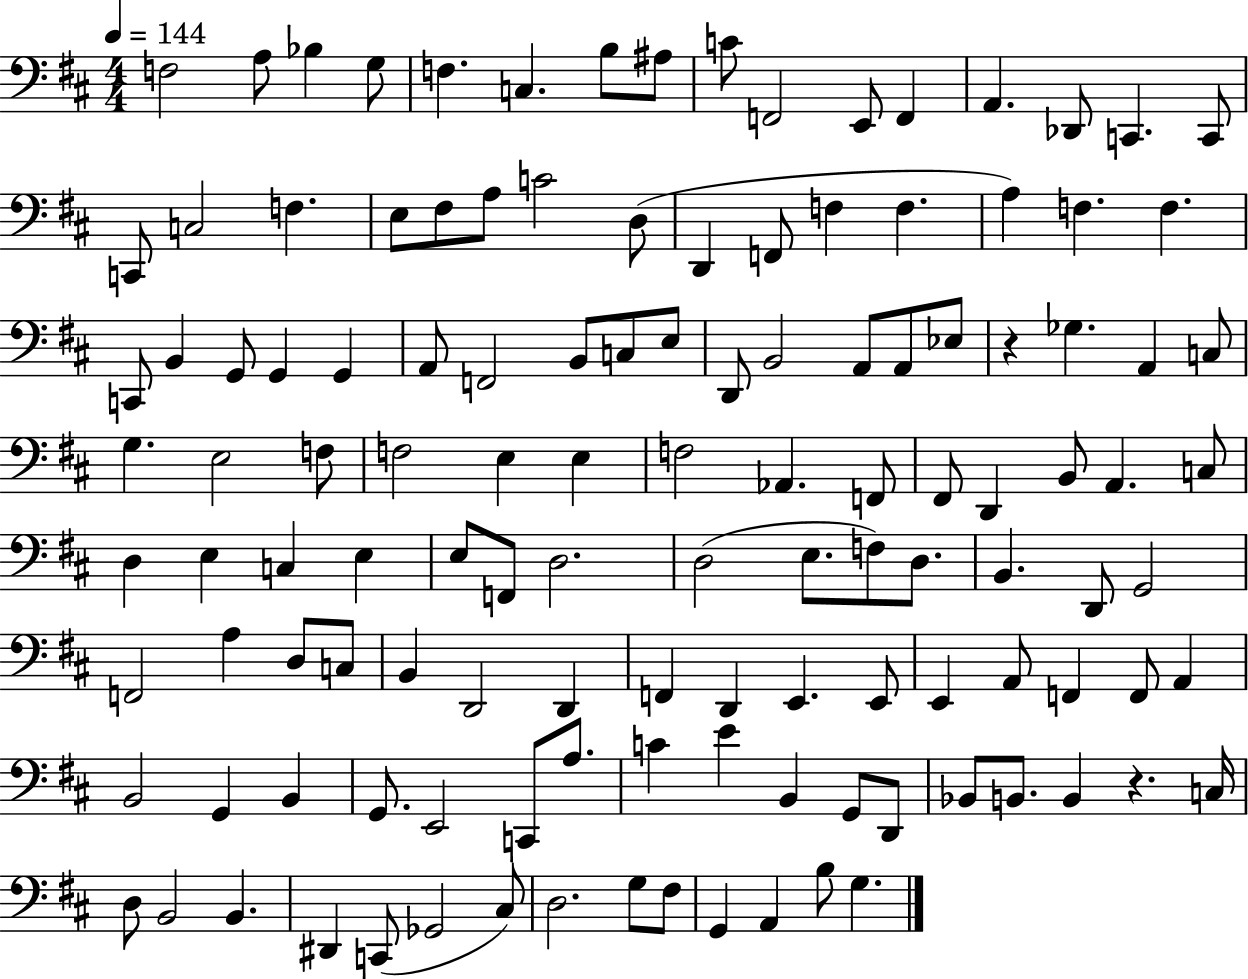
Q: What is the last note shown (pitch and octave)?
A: G3